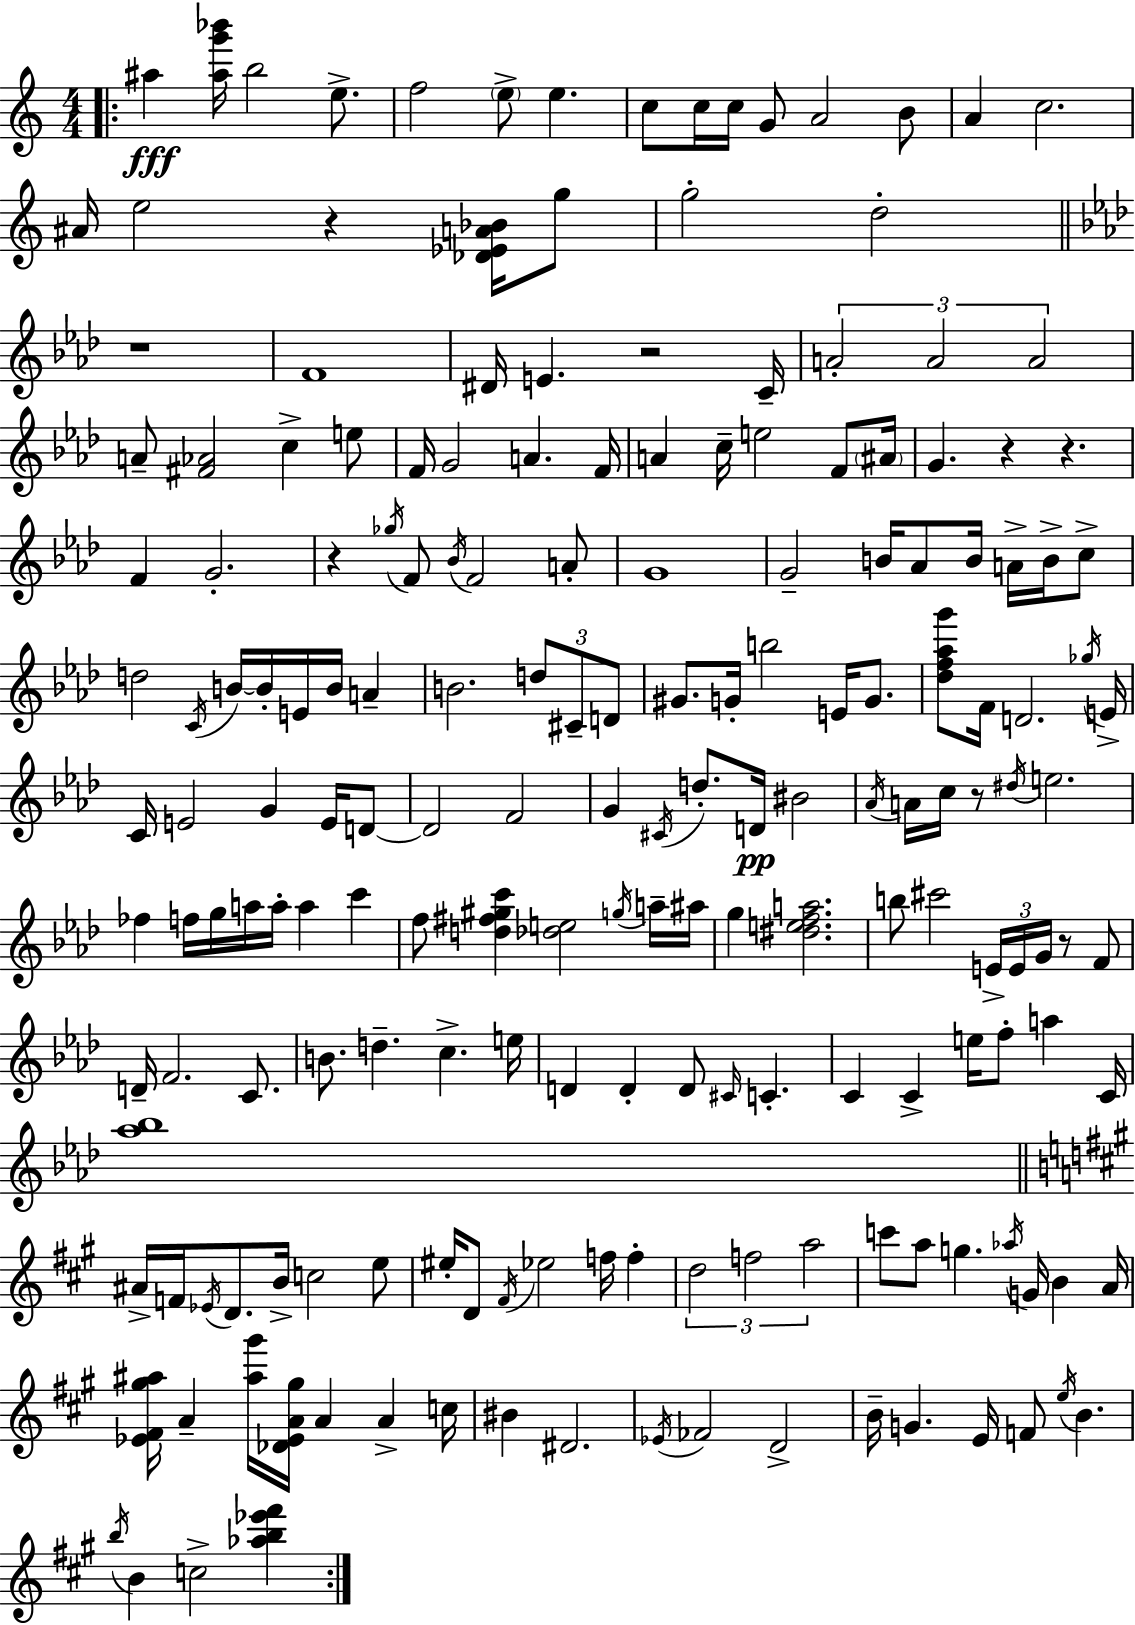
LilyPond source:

{
  \clef treble
  \numericTimeSignature
  \time 4/4
  \key a \minor
  \repeat volta 2 { \bar ".|:" ais''4\fff <ais'' g''' bes'''>16 b''2 e''8.-> | f''2 \parenthesize e''8-> e''4. | c''8 c''16 c''16 g'8 a'2 b'8 | a'4 c''2. | \break ais'16 e''2 r4 <des' ees' a' bes'>16 g''8 | g''2-. d''2-. | \bar "||" \break \key aes \major r1 | f'1 | dis'16 e'4. r2 c'16-- | \tuplet 3/2 { a'2-. a'2 a'2 } | \break a'8-- <fis' aes'>2 c''4-> e''8 | f'16 g'2 a'4. f'16 | a'4 c''16-- e''2 f'8 \parenthesize ais'16 | g'4. r4 r4. | \break f'4 g'2.-. | r4 \acciaccatura { ges''16 } f'8 \acciaccatura { bes'16 } f'2 a'8-. | g'1 | g'2-- b'16 aes'8 b'16 a'16-> b'16-> c''8-> | \break d''2 \acciaccatura { c'16 } b'16~ b'16-. e'16 b'16 a'4-- | b'2. \tuplet 3/2 { d''8 cis'8-- d'8 } | gis'8. g'16-. b''2 e'16 g'8. | <des'' f'' aes'' g'''>8 f'16 d'2. \acciaccatura { ges''16 } e'16-> | \break c'16 e'2 g'4 e'16 d'8~ | d'2 f'2 | g'4 \acciaccatura { cis'16 } d''8.-. d'16\pp bis'2 | \acciaccatura { aes'16 } a'16 c''16 r8 \acciaccatura { dis''16 } e''2. | \break fes''4 f''16 g''16 a''16 a''16-. a''4 c'''4 | f''8 <d'' fis'' gis'' c'''>4 <des'' e''>2 \acciaccatura { g''16 } a''16-- ais''16 | g''4 <dis'' e'' f'' a''>2. | b''8 cis'''2 \tuplet 3/2 { e'16-> e'16 g'16 } r8 f'8 | \break d'16-- f'2. c'8. | b'8. d''4.-- c''4.-> e''16 | d'4 d'4-. d'8 \grace { cis'16 } c'4.-. | c'4 c'4-> e''16 f''8-. a''4 c'16 | \break <aes'' bes''>1 | \bar "||" \break \key a \major ais'16-> f'16 \acciaccatura { ees'16 } d'8. b'16-> c''2 e''8 | eis''16-. d'8 \acciaccatura { fis'16 } ees''2 f''16 f''4-. | \tuplet 3/2 { d''2 f''2 a''2 } | c'''8 a''8 g''4. \acciaccatura { aes''16 } g'16 b'4 a'16 | \break <ees' fis' gis'' ais''>16 a'4-- <ais'' gis'''>16 <des' ees' a' gis''>16 a'4 a'4-> c''16 | bis'4 dis'2. | \acciaccatura { ees'16 } fes'2 d'2-> | b'16-- g'4. e'16 f'8 \acciaccatura { e''16 } b'4. | \break \acciaccatura { b''16 } b'4 c''2-> <aes'' b'' ees''' fis'''>4 | }
}